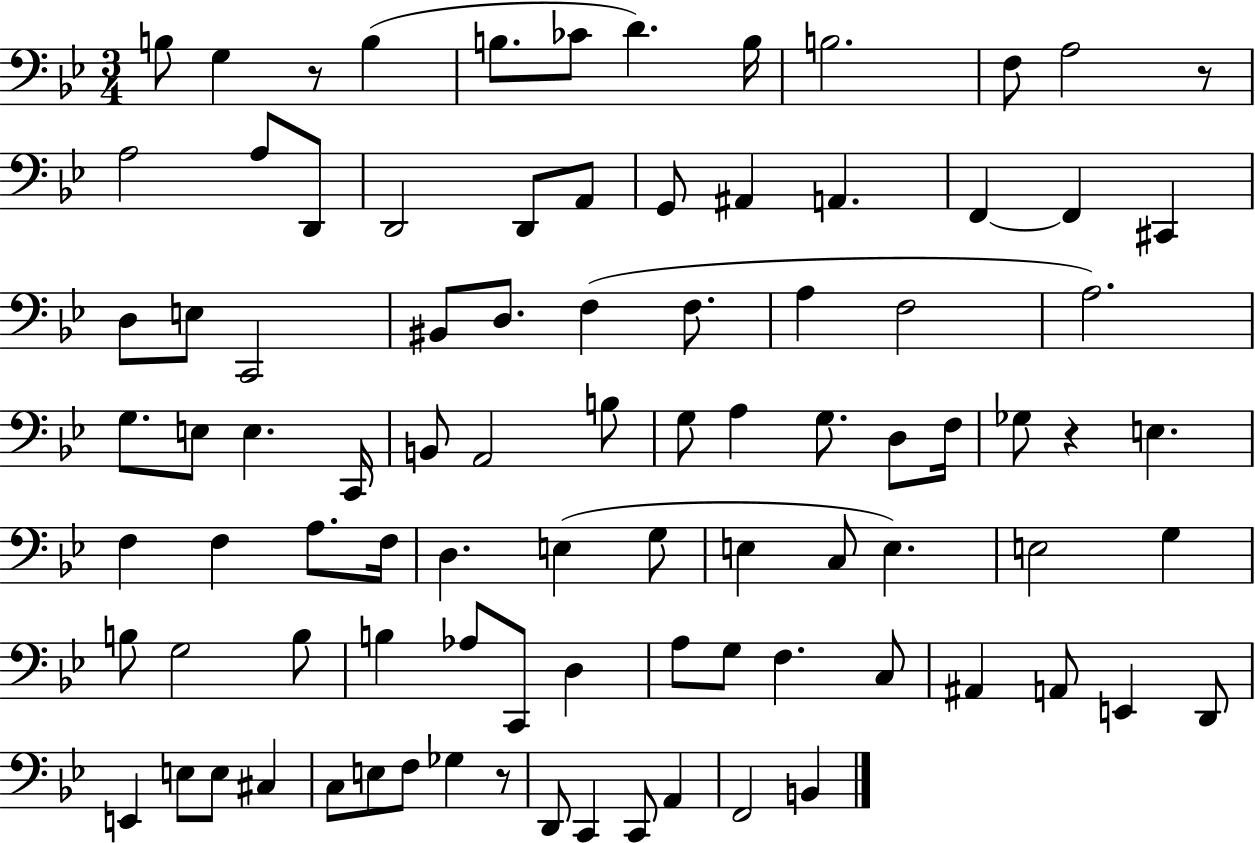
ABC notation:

X:1
T:
M:3/4
L:1/8
K:Bb clef=bass
=B, G,2 z (=B,2 | =B,3/2 _C D3) =B,/2 | =B,6 | F, A,4 z |
A,4 A, D,, | D,,4 D,, A,, | G,, ^A,,2 =A,,3 | F,,2- F,,2 ^C,,2 |
D, =E, C,,4 | ^B,, D,3/2 (F,2 F,3/2 | A,2 F,4 | A,6) |
G,3/2 =E, =E,3 C,,/2 | =B,, A,,4 =B, | G, A,2 G,3/2 D, F,/2 | _G, z2 =E,3 |
F,2 F,2 A,3/2 F,/2 | D,3 (=E,2 G, | =E,2 C, =E,3) | =E,4 G,2 |
=B, G,4 =B, | =B,2 _A, C,, D,2 | A, G, F,3 C, | ^A,,2 =A,, =E,,2 D,, |
=E,,2 =E, =E, ^C,2 | C, =E, F, _G,2 z | D,, C,,2 C,, A,,2 | F,,4 =B,,2 |]